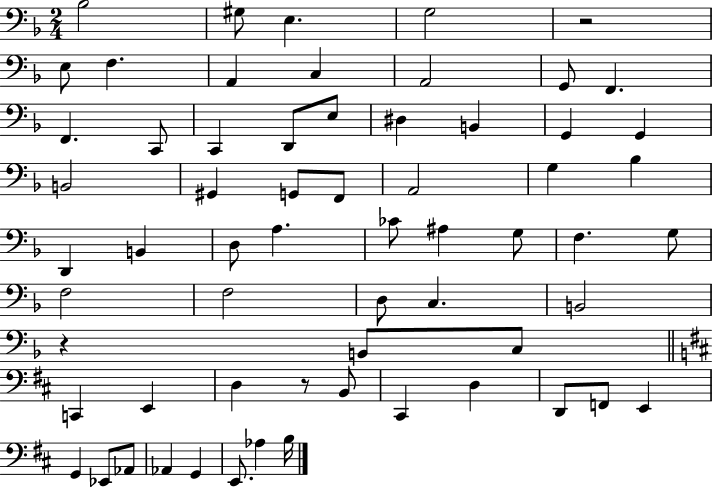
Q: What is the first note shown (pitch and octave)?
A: Bb3